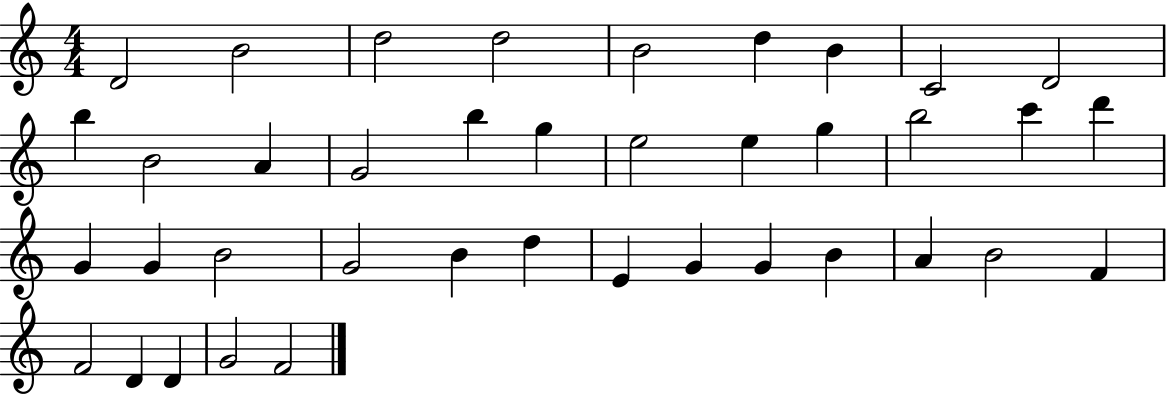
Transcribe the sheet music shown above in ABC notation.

X:1
T:
M:4/4
L:1/8
K:C
D4 B4 | d4 d4 | B4 d2 B2 | C4 D4 |
b2 B4 A2 | G4 b2 g2 | e4 e2 g2 | b4 c'2 d'2 |
G2 G2 B4 | G4 B2 d2 | E2 G2 G2 B2 | A2 B4 F2 |
F4 D2 D2 | G4 F4 |]